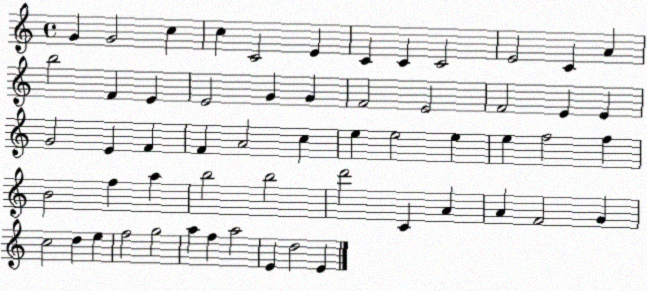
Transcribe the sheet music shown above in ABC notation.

X:1
T:
M:C
L:1/8
K:C
G2 G4 c2 | c2 C4 E2 | C2 C2 C4 | E4 C2 A2 |
b4 F2 E2 | E4 G2 G2 | F4 E4 | F4 E2 E2 |
G4 E2 F2 | F2 A4 c2 | e2 e4 e2 | e2 f4 f2 |
B4 f2 a2 | b4 b4 | d'4 C2 A2 | A2 F4 G2 |
c4 d2 e2 | f4 g4 | a2 f2 a4 | E2 d4 E2 |]